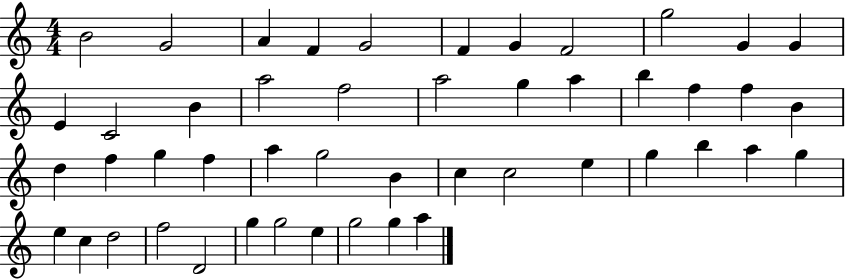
B4/h G4/h A4/q F4/q G4/h F4/q G4/q F4/h G5/h G4/q G4/q E4/q C4/h B4/q A5/h F5/h A5/h G5/q A5/q B5/q F5/q F5/q B4/q D5/q F5/q G5/q F5/q A5/q G5/h B4/q C5/q C5/h E5/q G5/q B5/q A5/q G5/q E5/q C5/q D5/h F5/h D4/h G5/q G5/h E5/q G5/h G5/q A5/q